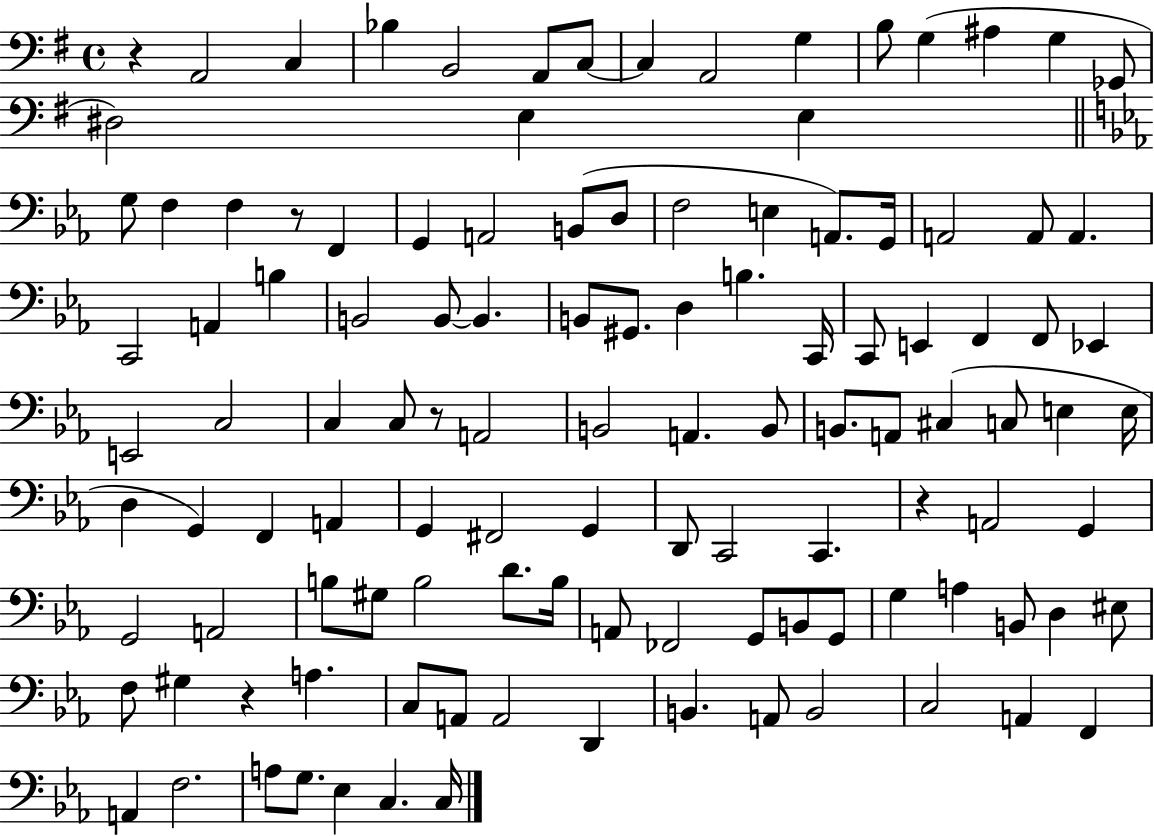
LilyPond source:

{
  \clef bass
  \time 4/4
  \defaultTimeSignature
  \key g \major
  r4 a,2 c4 | bes4 b,2 a,8 c8~ | c4 a,2 g4 | b8 g4( ais4 g4 ges,8 | \break dis2) e4 e4 | \bar "||" \break \key ees \major g8 f4 f4 r8 f,4 | g,4 a,2 b,8( d8 | f2 e4 a,8.) g,16 | a,2 a,8 a,4. | \break c,2 a,4 b4 | b,2 b,8~ b,4. | b,8 gis,8. d4 b4. c,16 | c,8 e,4 f,4 f,8 ees,4 | \break e,2 c2 | c4 c8 r8 a,2 | b,2 a,4. b,8 | b,8. a,8 cis4( c8 e4 e16 | \break d4 g,4) f,4 a,4 | g,4 fis,2 g,4 | d,8 c,2 c,4. | r4 a,2 g,4 | \break g,2 a,2 | b8 gis8 b2 d'8. b16 | a,8 fes,2 g,8 b,8 g,8 | g4 a4 b,8 d4 eis8 | \break f8 gis4 r4 a4. | c8 a,8 a,2 d,4 | b,4. a,8 b,2 | c2 a,4 f,4 | \break a,4 f2. | a8 g8. ees4 c4. c16 | \bar "|."
}